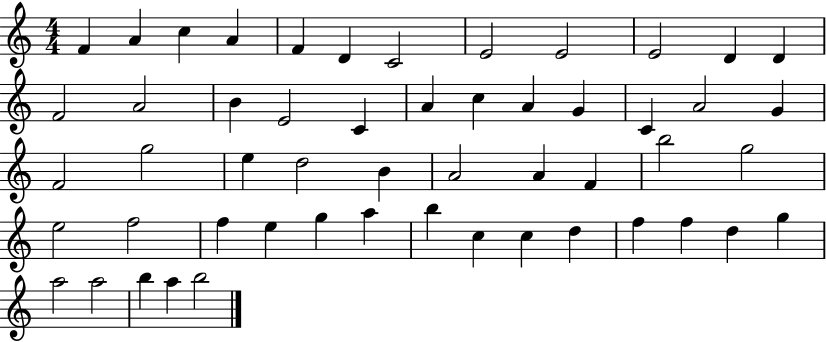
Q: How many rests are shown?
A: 0